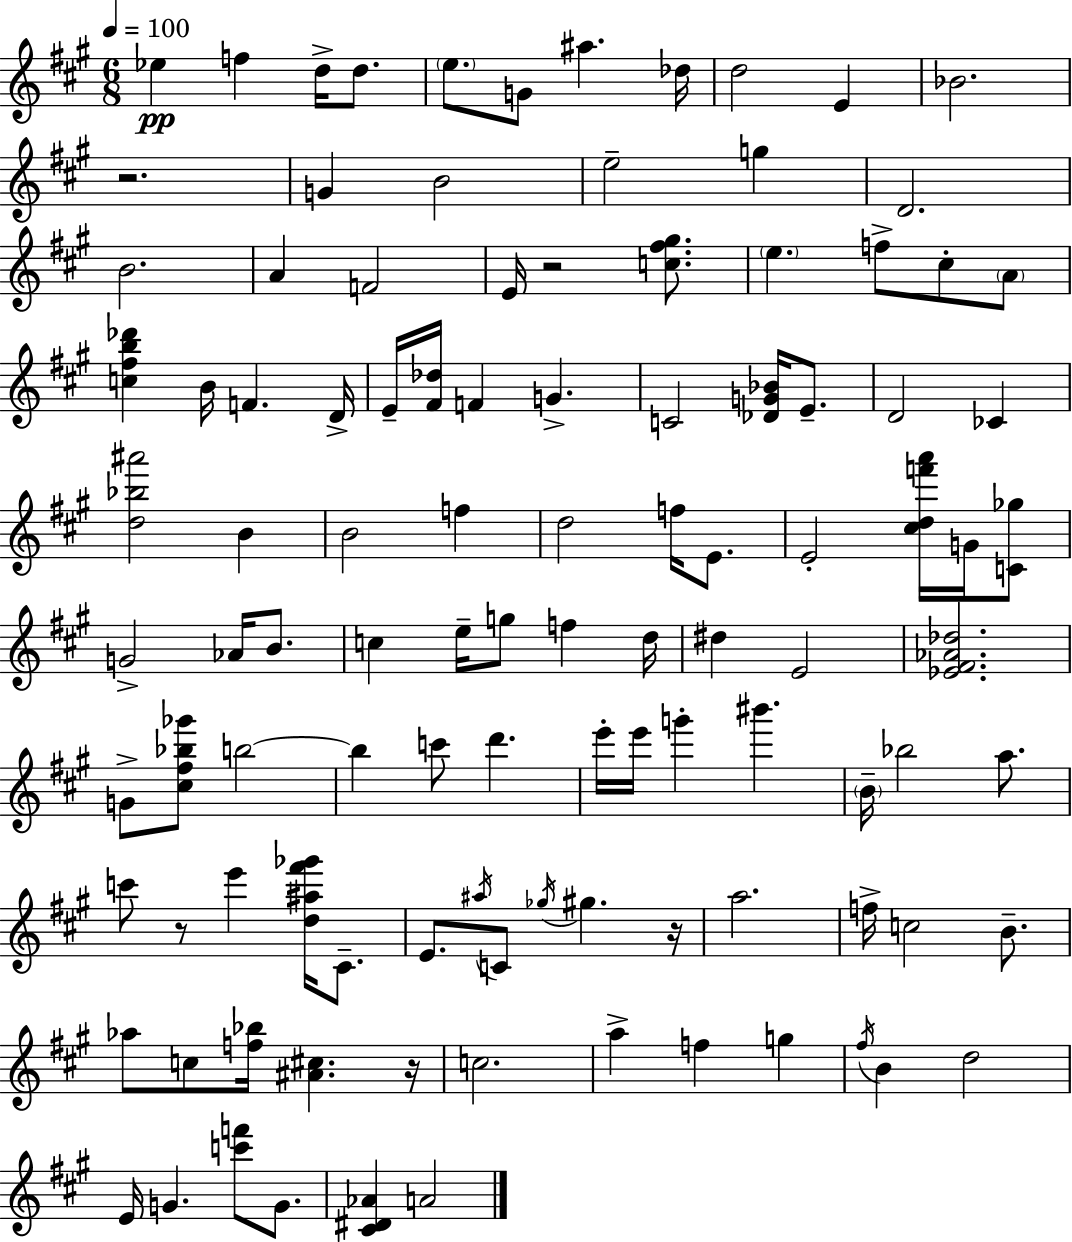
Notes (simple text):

Eb5/q F5/q D5/s D5/e. E5/e. G4/e A#5/q. Db5/s D5/h E4/q Bb4/h. R/h. G4/q B4/h E5/h G5/q D4/h. B4/h. A4/q F4/h E4/s R/h [C5,F#5,G#5]/e. E5/q. F5/e C#5/e A4/e [C5,F#5,B5,Db6]/q B4/s F4/q. D4/s E4/s [F#4,Db5]/s F4/q G4/q. C4/h [Db4,G4,Bb4]/s E4/e. D4/h Cb4/q [D5,Bb5,A#6]/h B4/q B4/h F5/q D5/h F5/s E4/e. E4/h [C#5,D5,F6,A6]/s G4/s [C4,Gb5]/e G4/h Ab4/s B4/e. C5/q E5/s G5/e F5/q D5/s D#5/q E4/h [Eb4,F#4,Ab4,Db5]/h. G4/e [C#5,F#5,Bb5,Gb6]/e B5/h B5/q C6/e D6/q. E6/s E6/s G6/q B#6/q. B4/s Bb5/h A5/e. C6/e R/e E6/q [D5,A#5,F#6,Gb6]/s C#4/e. E4/e. {A#5/s} C4/e {Gb5/s} G#5/q. R/s A5/h. F5/s C5/h B4/e. Ab5/e C5/e [F5,Bb5]/s [A#4,C#5]/q. R/s C5/h. A5/q F5/q G5/q {F#5/s} B4/q D5/h E4/s G4/q. [C6,F6]/e G4/e. [C#4,D#4,Ab4]/q A4/h